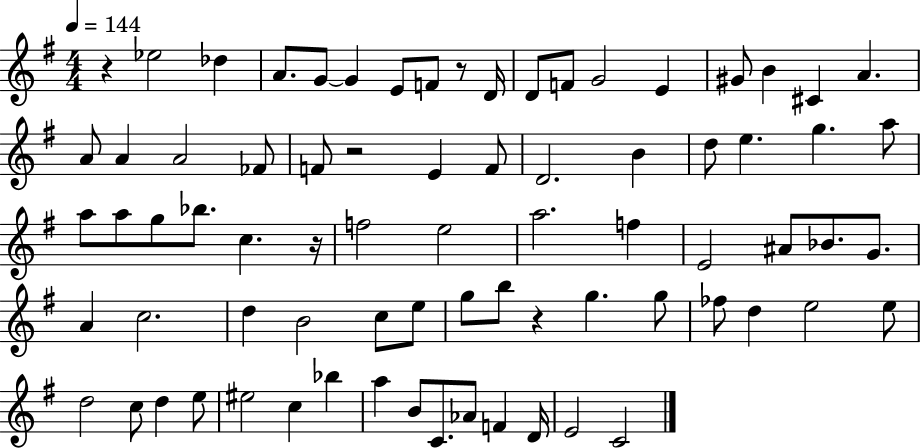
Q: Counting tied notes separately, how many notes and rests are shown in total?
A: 76